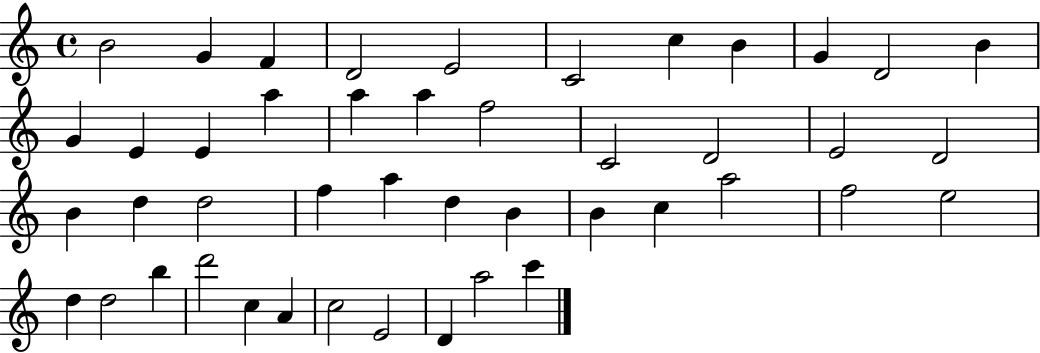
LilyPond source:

{
  \clef treble
  \time 4/4
  \defaultTimeSignature
  \key c \major
  b'2 g'4 f'4 | d'2 e'2 | c'2 c''4 b'4 | g'4 d'2 b'4 | \break g'4 e'4 e'4 a''4 | a''4 a''4 f''2 | c'2 d'2 | e'2 d'2 | \break b'4 d''4 d''2 | f''4 a''4 d''4 b'4 | b'4 c''4 a''2 | f''2 e''2 | \break d''4 d''2 b''4 | d'''2 c''4 a'4 | c''2 e'2 | d'4 a''2 c'''4 | \break \bar "|."
}